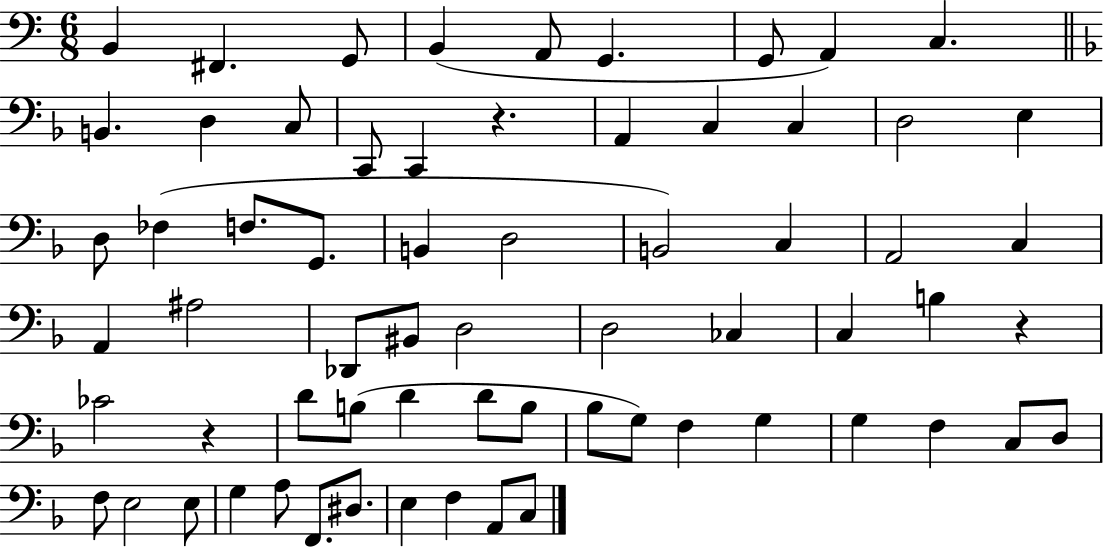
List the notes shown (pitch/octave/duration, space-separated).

B2/q F#2/q. G2/e B2/q A2/e G2/q. G2/e A2/q C3/q. B2/q. D3/q C3/e C2/e C2/q R/q. A2/q C3/q C3/q D3/h E3/q D3/e Fb3/q F3/e. G2/e. B2/q D3/h B2/h C3/q A2/h C3/q A2/q A#3/h Db2/e B#2/e D3/h D3/h Cb3/q C3/q B3/q R/q Cb4/h R/q D4/e B3/e D4/q D4/e B3/e Bb3/e G3/e F3/q G3/q G3/q F3/q C3/e D3/e F3/e E3/h E3/e G3/q A3/e F2/e. D#3/e. E3/q F3/q A2/e C3/e